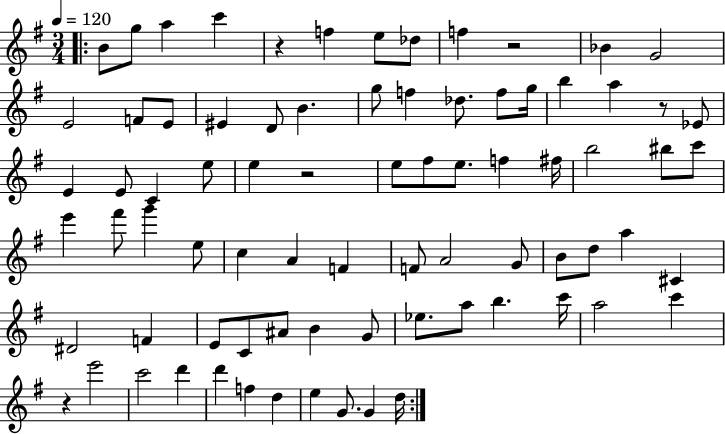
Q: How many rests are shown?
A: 5